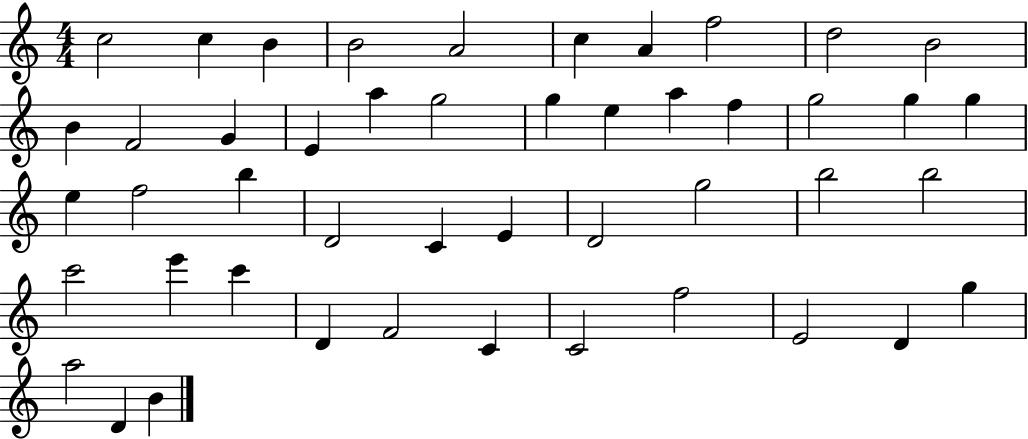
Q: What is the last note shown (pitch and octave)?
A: B4